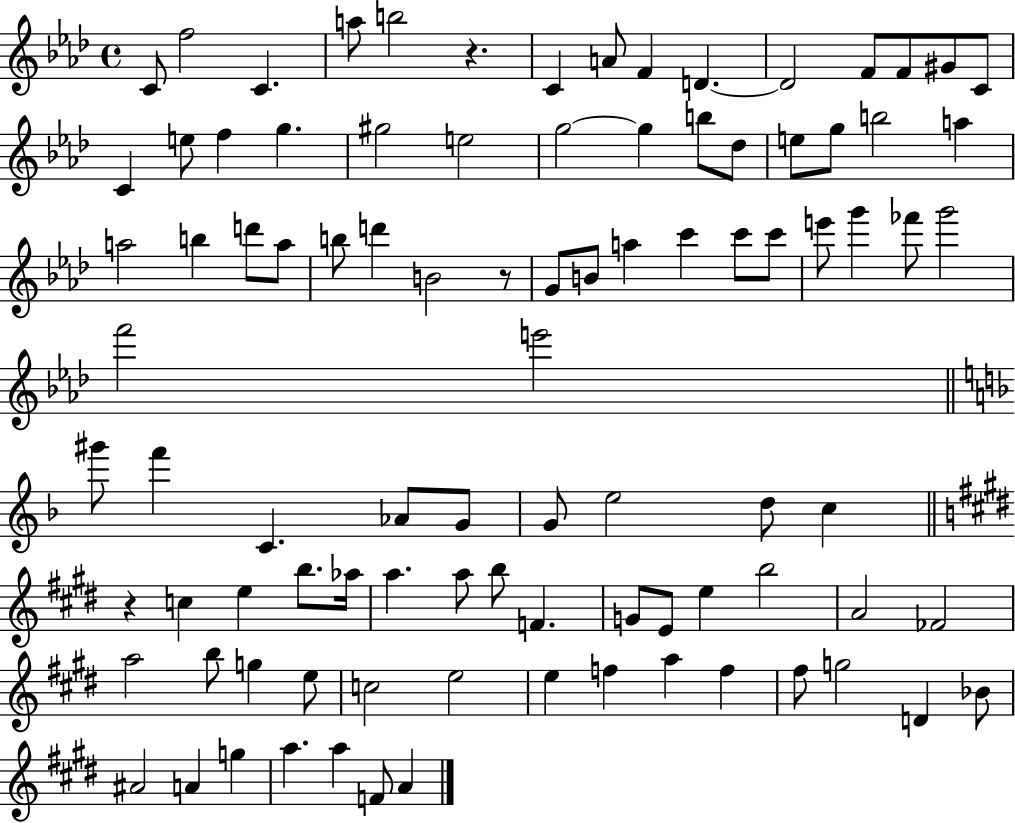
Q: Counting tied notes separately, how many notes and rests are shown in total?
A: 94